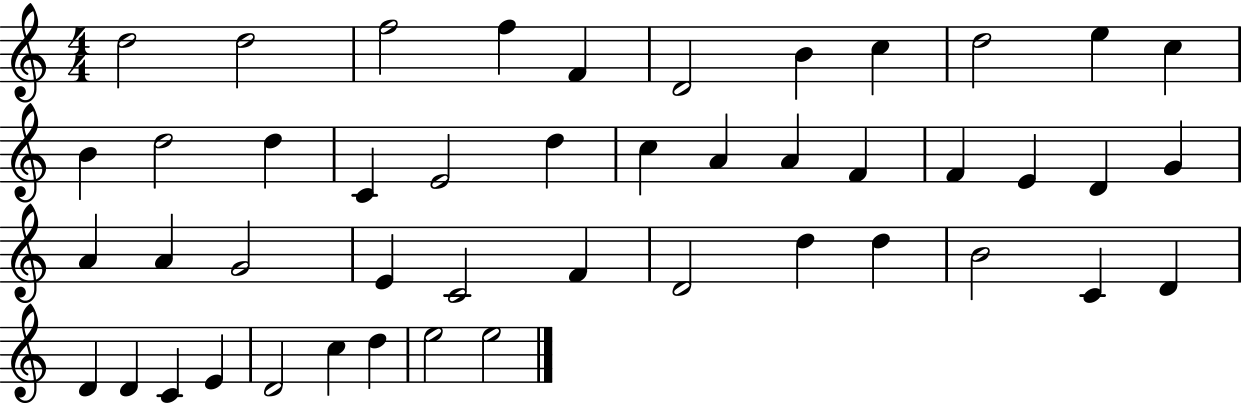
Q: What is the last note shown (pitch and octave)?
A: E5